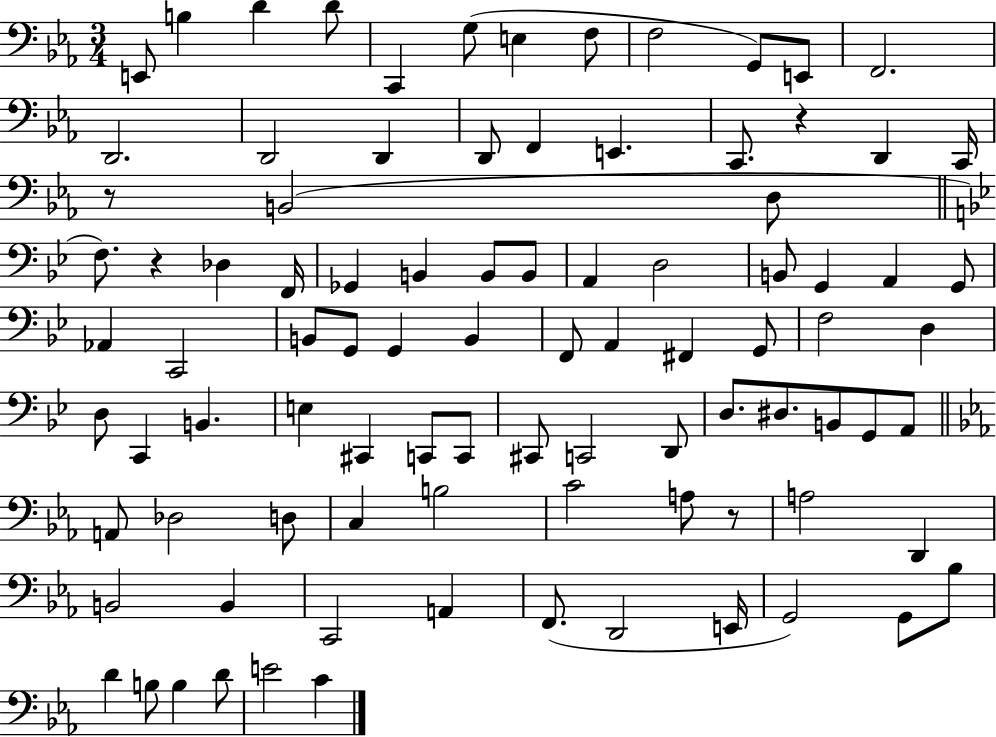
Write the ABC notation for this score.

X:1
T:
M:3/4
L:1/8
K:Eb clef=bass
=E,, =B,2 D2 D | C,,2 (G, =E,2 F, | F,4 G,,) =E,, | F,,6 |
D,,6 | D,,4 D,,2 | D,, F,,2 =E,,3 | C,,3/2 z2 D,,2 C,,/2 |
z (=B,,4 D, ||
K:Bb clef=bass
F,3/2) z2 _D,2 F,,/2 | _G,,2 =B,,2 =B,, =B,, | A,,2 D,4 | =B,, G,,2 A,,2 G,, |
_A,,2 C,,4 | =B,, G,, G,,2 =B,,2 | F,, A,,2 ^F,,2 G,, | F,4 D,2 |
D, C,,2 =B,,3 | =E,2 ^C,,2 =C,, =C,, | ^C,, =C,,4 D,, | D,3/2 ^D,3/2 =B,, G,, A,, ||
K:Eb clef=bass
=A,, _D,4 =D, | C,2 =B,4 | C4 =A, z | =A,4 D,,2 |
=B,,4 =B,,2 | C,,4 =A,,2 | (F,,3/2 D,,4 =E,,/2 | G,,4) G,, B, |
D2 =B, =B,2 D | =E4 C2 |]